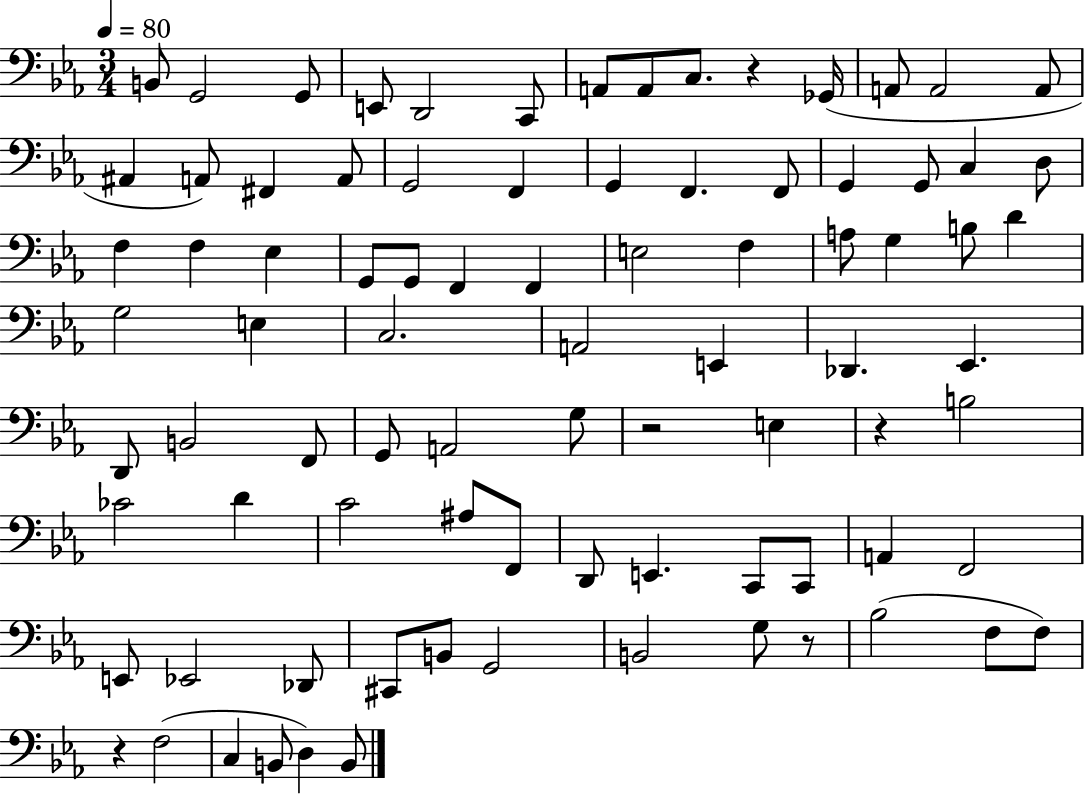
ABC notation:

X:1
T:
M:3/4
L:1/8
Q:1/4=80
K:Eb clef=bass
=B,, G,,4 G,, | =E,, D,,4 C,, | =A,, =A,, C,3/2 z2 (_G,,/2 | =A,, =A,,4 =A,, |
^A,,2 =A,,) ^F,,2 =A,, | G,,4 F,,2 | G,,2 F,,3 F,, | G,,2 G,, C,2 D, |
F,2 F,2 E,2 | G,, G,, F,,2 F,,2 | =E,4 F,2 | =A, G,2 =B, D2 |
G,4 =E,2 | C,6 | =A,,4 =E,,2 | _D,,3 E,,3 |
D,, =B,,4 F,, | G,, =A,,4 G, | z4 =E,2 | z2 =B,4 |
_C4 D2 | C4 ^A, F,, | D,, =E,,3 C,, C,, | =A,,2 F,,4 |
=E,, _E,,4 _D,, | ^C,, =B,, G,,4 | =B,,4 G, z | (B,4 F, F,) |
z2 (F,4 | C,2 =B,, D,2) =B,, |]